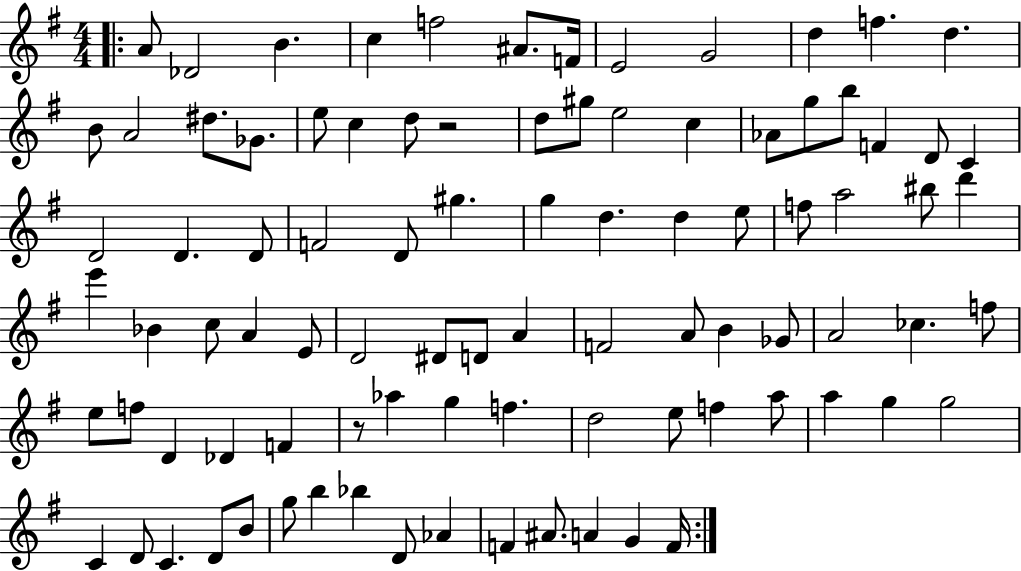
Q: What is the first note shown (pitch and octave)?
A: A4